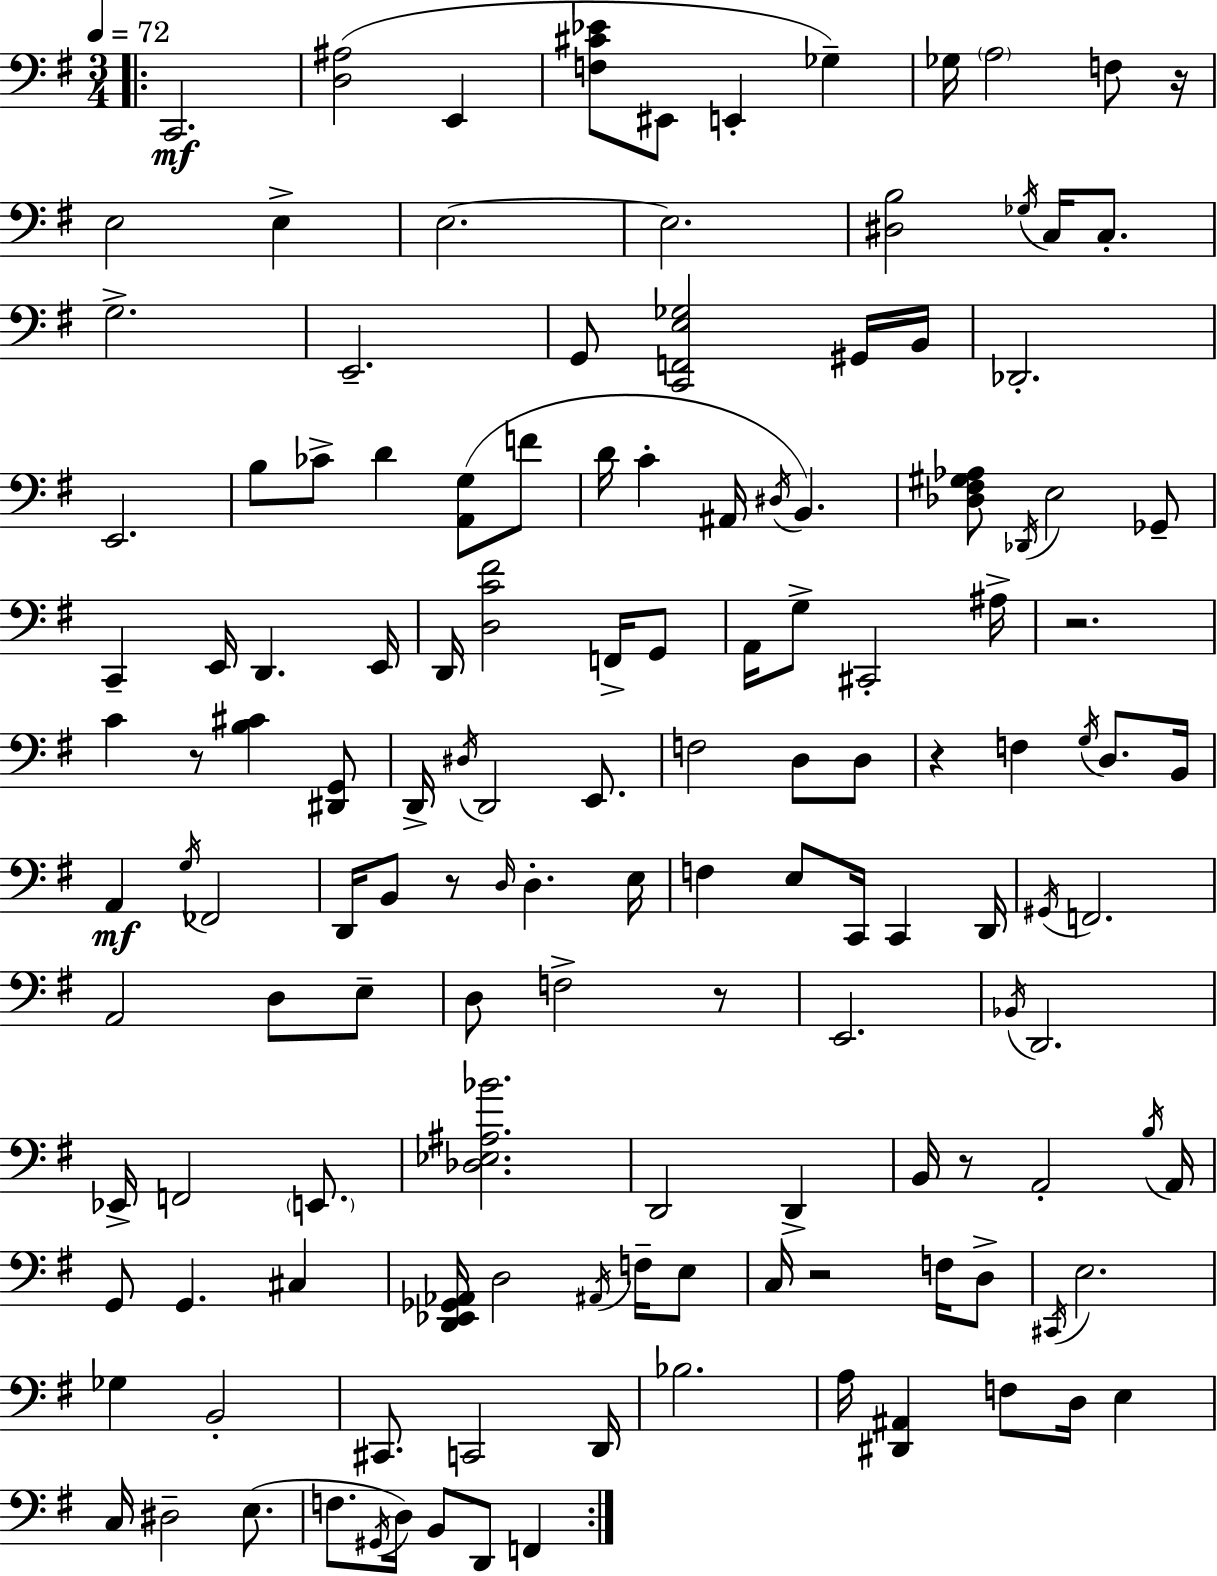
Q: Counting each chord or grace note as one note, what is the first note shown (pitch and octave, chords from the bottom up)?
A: C2